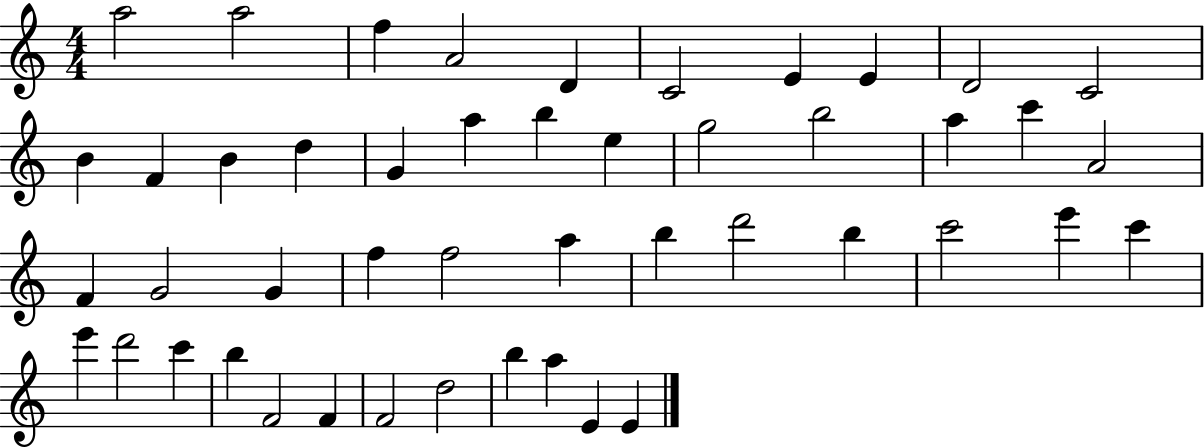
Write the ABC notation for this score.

X:1
T:
M:4/4
L:1/8
K:C
a4 a4 | f2 A4 D2 | C4 E2 E2 | D4 C4 |
B2 F2 B2 d2 | G2 a2 b2 e2 | g4 b4 | a2 c'2 A4 |
F2 G4 G2 | f2 f4 a2 | b2 d'4 b2 | c'4 e'2 c'2 |
e'2 d'4 c'2 | b2 F4 F2 | F4 d4 | b2 a2 E2 E2 |]